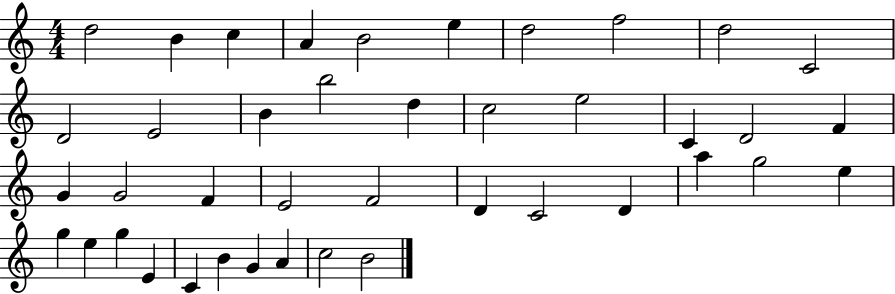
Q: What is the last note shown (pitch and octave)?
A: B4